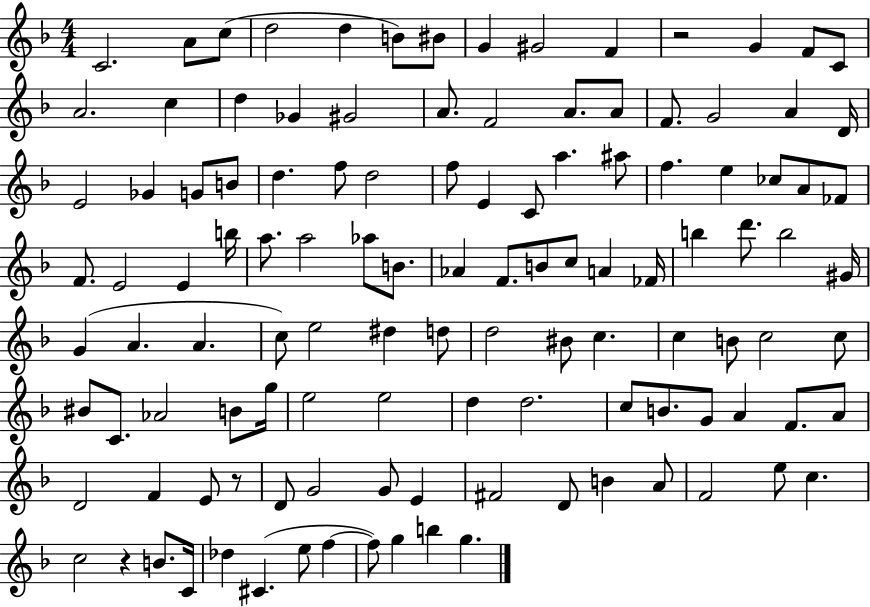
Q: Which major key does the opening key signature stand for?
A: F major